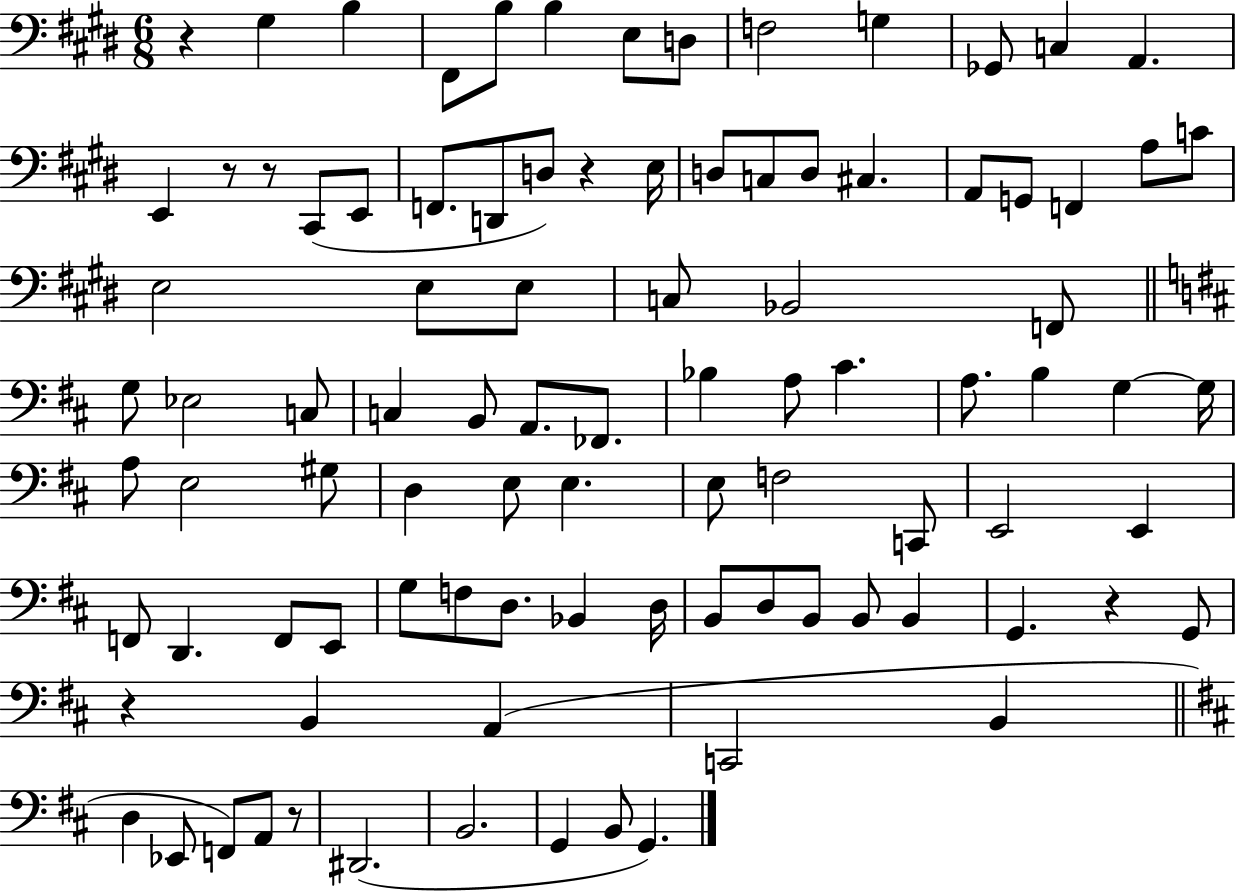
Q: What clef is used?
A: bass